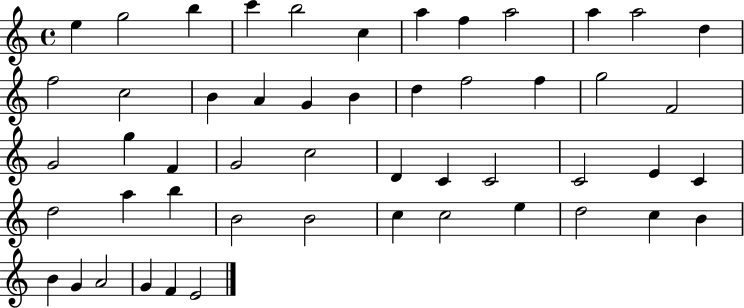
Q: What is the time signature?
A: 4/4